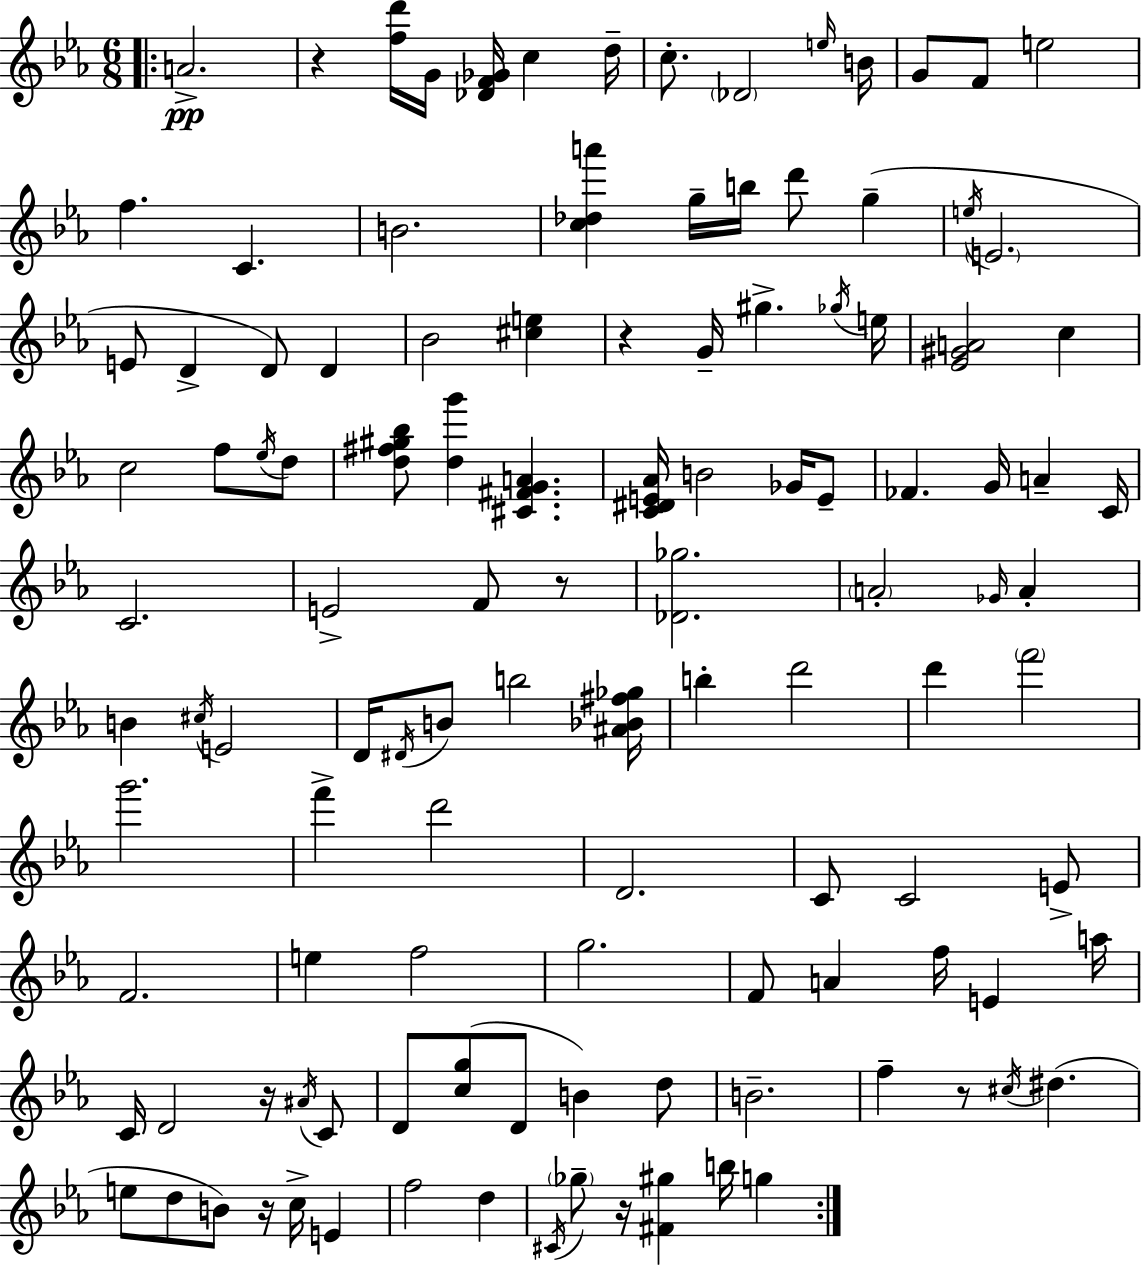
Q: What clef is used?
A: treble